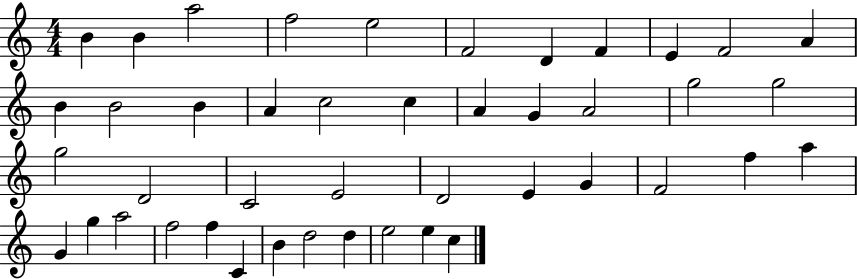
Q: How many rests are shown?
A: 0